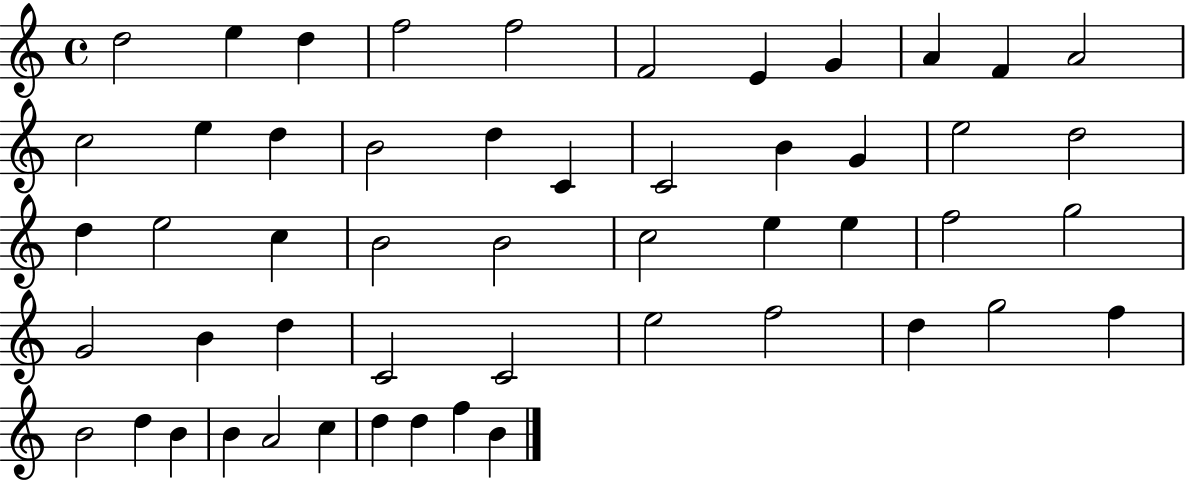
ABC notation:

X:1
T:
M:C
L:1/8
K:C
d4 e2 d2 | f4 f4 | F4 E2 G2 | A2 F2 A4 |
c4 e2 d2 | B4 d2 C2 | C4 B2 G2 | e4 d4 |
d2 e4 c2 | B4 B4 | c4 e2 e2 | f4 g4 |
G4 B2 d2 | C4 C4 | e4 f4 | d2 g4 f2 |
B4 d2 B2 | B2 A4 c2 | d2 d2 f2 B2 |]